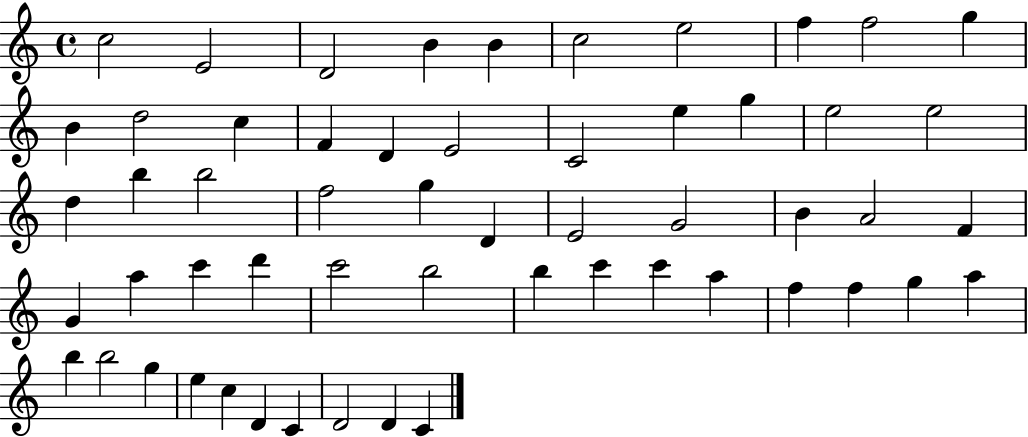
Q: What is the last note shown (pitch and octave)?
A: C4